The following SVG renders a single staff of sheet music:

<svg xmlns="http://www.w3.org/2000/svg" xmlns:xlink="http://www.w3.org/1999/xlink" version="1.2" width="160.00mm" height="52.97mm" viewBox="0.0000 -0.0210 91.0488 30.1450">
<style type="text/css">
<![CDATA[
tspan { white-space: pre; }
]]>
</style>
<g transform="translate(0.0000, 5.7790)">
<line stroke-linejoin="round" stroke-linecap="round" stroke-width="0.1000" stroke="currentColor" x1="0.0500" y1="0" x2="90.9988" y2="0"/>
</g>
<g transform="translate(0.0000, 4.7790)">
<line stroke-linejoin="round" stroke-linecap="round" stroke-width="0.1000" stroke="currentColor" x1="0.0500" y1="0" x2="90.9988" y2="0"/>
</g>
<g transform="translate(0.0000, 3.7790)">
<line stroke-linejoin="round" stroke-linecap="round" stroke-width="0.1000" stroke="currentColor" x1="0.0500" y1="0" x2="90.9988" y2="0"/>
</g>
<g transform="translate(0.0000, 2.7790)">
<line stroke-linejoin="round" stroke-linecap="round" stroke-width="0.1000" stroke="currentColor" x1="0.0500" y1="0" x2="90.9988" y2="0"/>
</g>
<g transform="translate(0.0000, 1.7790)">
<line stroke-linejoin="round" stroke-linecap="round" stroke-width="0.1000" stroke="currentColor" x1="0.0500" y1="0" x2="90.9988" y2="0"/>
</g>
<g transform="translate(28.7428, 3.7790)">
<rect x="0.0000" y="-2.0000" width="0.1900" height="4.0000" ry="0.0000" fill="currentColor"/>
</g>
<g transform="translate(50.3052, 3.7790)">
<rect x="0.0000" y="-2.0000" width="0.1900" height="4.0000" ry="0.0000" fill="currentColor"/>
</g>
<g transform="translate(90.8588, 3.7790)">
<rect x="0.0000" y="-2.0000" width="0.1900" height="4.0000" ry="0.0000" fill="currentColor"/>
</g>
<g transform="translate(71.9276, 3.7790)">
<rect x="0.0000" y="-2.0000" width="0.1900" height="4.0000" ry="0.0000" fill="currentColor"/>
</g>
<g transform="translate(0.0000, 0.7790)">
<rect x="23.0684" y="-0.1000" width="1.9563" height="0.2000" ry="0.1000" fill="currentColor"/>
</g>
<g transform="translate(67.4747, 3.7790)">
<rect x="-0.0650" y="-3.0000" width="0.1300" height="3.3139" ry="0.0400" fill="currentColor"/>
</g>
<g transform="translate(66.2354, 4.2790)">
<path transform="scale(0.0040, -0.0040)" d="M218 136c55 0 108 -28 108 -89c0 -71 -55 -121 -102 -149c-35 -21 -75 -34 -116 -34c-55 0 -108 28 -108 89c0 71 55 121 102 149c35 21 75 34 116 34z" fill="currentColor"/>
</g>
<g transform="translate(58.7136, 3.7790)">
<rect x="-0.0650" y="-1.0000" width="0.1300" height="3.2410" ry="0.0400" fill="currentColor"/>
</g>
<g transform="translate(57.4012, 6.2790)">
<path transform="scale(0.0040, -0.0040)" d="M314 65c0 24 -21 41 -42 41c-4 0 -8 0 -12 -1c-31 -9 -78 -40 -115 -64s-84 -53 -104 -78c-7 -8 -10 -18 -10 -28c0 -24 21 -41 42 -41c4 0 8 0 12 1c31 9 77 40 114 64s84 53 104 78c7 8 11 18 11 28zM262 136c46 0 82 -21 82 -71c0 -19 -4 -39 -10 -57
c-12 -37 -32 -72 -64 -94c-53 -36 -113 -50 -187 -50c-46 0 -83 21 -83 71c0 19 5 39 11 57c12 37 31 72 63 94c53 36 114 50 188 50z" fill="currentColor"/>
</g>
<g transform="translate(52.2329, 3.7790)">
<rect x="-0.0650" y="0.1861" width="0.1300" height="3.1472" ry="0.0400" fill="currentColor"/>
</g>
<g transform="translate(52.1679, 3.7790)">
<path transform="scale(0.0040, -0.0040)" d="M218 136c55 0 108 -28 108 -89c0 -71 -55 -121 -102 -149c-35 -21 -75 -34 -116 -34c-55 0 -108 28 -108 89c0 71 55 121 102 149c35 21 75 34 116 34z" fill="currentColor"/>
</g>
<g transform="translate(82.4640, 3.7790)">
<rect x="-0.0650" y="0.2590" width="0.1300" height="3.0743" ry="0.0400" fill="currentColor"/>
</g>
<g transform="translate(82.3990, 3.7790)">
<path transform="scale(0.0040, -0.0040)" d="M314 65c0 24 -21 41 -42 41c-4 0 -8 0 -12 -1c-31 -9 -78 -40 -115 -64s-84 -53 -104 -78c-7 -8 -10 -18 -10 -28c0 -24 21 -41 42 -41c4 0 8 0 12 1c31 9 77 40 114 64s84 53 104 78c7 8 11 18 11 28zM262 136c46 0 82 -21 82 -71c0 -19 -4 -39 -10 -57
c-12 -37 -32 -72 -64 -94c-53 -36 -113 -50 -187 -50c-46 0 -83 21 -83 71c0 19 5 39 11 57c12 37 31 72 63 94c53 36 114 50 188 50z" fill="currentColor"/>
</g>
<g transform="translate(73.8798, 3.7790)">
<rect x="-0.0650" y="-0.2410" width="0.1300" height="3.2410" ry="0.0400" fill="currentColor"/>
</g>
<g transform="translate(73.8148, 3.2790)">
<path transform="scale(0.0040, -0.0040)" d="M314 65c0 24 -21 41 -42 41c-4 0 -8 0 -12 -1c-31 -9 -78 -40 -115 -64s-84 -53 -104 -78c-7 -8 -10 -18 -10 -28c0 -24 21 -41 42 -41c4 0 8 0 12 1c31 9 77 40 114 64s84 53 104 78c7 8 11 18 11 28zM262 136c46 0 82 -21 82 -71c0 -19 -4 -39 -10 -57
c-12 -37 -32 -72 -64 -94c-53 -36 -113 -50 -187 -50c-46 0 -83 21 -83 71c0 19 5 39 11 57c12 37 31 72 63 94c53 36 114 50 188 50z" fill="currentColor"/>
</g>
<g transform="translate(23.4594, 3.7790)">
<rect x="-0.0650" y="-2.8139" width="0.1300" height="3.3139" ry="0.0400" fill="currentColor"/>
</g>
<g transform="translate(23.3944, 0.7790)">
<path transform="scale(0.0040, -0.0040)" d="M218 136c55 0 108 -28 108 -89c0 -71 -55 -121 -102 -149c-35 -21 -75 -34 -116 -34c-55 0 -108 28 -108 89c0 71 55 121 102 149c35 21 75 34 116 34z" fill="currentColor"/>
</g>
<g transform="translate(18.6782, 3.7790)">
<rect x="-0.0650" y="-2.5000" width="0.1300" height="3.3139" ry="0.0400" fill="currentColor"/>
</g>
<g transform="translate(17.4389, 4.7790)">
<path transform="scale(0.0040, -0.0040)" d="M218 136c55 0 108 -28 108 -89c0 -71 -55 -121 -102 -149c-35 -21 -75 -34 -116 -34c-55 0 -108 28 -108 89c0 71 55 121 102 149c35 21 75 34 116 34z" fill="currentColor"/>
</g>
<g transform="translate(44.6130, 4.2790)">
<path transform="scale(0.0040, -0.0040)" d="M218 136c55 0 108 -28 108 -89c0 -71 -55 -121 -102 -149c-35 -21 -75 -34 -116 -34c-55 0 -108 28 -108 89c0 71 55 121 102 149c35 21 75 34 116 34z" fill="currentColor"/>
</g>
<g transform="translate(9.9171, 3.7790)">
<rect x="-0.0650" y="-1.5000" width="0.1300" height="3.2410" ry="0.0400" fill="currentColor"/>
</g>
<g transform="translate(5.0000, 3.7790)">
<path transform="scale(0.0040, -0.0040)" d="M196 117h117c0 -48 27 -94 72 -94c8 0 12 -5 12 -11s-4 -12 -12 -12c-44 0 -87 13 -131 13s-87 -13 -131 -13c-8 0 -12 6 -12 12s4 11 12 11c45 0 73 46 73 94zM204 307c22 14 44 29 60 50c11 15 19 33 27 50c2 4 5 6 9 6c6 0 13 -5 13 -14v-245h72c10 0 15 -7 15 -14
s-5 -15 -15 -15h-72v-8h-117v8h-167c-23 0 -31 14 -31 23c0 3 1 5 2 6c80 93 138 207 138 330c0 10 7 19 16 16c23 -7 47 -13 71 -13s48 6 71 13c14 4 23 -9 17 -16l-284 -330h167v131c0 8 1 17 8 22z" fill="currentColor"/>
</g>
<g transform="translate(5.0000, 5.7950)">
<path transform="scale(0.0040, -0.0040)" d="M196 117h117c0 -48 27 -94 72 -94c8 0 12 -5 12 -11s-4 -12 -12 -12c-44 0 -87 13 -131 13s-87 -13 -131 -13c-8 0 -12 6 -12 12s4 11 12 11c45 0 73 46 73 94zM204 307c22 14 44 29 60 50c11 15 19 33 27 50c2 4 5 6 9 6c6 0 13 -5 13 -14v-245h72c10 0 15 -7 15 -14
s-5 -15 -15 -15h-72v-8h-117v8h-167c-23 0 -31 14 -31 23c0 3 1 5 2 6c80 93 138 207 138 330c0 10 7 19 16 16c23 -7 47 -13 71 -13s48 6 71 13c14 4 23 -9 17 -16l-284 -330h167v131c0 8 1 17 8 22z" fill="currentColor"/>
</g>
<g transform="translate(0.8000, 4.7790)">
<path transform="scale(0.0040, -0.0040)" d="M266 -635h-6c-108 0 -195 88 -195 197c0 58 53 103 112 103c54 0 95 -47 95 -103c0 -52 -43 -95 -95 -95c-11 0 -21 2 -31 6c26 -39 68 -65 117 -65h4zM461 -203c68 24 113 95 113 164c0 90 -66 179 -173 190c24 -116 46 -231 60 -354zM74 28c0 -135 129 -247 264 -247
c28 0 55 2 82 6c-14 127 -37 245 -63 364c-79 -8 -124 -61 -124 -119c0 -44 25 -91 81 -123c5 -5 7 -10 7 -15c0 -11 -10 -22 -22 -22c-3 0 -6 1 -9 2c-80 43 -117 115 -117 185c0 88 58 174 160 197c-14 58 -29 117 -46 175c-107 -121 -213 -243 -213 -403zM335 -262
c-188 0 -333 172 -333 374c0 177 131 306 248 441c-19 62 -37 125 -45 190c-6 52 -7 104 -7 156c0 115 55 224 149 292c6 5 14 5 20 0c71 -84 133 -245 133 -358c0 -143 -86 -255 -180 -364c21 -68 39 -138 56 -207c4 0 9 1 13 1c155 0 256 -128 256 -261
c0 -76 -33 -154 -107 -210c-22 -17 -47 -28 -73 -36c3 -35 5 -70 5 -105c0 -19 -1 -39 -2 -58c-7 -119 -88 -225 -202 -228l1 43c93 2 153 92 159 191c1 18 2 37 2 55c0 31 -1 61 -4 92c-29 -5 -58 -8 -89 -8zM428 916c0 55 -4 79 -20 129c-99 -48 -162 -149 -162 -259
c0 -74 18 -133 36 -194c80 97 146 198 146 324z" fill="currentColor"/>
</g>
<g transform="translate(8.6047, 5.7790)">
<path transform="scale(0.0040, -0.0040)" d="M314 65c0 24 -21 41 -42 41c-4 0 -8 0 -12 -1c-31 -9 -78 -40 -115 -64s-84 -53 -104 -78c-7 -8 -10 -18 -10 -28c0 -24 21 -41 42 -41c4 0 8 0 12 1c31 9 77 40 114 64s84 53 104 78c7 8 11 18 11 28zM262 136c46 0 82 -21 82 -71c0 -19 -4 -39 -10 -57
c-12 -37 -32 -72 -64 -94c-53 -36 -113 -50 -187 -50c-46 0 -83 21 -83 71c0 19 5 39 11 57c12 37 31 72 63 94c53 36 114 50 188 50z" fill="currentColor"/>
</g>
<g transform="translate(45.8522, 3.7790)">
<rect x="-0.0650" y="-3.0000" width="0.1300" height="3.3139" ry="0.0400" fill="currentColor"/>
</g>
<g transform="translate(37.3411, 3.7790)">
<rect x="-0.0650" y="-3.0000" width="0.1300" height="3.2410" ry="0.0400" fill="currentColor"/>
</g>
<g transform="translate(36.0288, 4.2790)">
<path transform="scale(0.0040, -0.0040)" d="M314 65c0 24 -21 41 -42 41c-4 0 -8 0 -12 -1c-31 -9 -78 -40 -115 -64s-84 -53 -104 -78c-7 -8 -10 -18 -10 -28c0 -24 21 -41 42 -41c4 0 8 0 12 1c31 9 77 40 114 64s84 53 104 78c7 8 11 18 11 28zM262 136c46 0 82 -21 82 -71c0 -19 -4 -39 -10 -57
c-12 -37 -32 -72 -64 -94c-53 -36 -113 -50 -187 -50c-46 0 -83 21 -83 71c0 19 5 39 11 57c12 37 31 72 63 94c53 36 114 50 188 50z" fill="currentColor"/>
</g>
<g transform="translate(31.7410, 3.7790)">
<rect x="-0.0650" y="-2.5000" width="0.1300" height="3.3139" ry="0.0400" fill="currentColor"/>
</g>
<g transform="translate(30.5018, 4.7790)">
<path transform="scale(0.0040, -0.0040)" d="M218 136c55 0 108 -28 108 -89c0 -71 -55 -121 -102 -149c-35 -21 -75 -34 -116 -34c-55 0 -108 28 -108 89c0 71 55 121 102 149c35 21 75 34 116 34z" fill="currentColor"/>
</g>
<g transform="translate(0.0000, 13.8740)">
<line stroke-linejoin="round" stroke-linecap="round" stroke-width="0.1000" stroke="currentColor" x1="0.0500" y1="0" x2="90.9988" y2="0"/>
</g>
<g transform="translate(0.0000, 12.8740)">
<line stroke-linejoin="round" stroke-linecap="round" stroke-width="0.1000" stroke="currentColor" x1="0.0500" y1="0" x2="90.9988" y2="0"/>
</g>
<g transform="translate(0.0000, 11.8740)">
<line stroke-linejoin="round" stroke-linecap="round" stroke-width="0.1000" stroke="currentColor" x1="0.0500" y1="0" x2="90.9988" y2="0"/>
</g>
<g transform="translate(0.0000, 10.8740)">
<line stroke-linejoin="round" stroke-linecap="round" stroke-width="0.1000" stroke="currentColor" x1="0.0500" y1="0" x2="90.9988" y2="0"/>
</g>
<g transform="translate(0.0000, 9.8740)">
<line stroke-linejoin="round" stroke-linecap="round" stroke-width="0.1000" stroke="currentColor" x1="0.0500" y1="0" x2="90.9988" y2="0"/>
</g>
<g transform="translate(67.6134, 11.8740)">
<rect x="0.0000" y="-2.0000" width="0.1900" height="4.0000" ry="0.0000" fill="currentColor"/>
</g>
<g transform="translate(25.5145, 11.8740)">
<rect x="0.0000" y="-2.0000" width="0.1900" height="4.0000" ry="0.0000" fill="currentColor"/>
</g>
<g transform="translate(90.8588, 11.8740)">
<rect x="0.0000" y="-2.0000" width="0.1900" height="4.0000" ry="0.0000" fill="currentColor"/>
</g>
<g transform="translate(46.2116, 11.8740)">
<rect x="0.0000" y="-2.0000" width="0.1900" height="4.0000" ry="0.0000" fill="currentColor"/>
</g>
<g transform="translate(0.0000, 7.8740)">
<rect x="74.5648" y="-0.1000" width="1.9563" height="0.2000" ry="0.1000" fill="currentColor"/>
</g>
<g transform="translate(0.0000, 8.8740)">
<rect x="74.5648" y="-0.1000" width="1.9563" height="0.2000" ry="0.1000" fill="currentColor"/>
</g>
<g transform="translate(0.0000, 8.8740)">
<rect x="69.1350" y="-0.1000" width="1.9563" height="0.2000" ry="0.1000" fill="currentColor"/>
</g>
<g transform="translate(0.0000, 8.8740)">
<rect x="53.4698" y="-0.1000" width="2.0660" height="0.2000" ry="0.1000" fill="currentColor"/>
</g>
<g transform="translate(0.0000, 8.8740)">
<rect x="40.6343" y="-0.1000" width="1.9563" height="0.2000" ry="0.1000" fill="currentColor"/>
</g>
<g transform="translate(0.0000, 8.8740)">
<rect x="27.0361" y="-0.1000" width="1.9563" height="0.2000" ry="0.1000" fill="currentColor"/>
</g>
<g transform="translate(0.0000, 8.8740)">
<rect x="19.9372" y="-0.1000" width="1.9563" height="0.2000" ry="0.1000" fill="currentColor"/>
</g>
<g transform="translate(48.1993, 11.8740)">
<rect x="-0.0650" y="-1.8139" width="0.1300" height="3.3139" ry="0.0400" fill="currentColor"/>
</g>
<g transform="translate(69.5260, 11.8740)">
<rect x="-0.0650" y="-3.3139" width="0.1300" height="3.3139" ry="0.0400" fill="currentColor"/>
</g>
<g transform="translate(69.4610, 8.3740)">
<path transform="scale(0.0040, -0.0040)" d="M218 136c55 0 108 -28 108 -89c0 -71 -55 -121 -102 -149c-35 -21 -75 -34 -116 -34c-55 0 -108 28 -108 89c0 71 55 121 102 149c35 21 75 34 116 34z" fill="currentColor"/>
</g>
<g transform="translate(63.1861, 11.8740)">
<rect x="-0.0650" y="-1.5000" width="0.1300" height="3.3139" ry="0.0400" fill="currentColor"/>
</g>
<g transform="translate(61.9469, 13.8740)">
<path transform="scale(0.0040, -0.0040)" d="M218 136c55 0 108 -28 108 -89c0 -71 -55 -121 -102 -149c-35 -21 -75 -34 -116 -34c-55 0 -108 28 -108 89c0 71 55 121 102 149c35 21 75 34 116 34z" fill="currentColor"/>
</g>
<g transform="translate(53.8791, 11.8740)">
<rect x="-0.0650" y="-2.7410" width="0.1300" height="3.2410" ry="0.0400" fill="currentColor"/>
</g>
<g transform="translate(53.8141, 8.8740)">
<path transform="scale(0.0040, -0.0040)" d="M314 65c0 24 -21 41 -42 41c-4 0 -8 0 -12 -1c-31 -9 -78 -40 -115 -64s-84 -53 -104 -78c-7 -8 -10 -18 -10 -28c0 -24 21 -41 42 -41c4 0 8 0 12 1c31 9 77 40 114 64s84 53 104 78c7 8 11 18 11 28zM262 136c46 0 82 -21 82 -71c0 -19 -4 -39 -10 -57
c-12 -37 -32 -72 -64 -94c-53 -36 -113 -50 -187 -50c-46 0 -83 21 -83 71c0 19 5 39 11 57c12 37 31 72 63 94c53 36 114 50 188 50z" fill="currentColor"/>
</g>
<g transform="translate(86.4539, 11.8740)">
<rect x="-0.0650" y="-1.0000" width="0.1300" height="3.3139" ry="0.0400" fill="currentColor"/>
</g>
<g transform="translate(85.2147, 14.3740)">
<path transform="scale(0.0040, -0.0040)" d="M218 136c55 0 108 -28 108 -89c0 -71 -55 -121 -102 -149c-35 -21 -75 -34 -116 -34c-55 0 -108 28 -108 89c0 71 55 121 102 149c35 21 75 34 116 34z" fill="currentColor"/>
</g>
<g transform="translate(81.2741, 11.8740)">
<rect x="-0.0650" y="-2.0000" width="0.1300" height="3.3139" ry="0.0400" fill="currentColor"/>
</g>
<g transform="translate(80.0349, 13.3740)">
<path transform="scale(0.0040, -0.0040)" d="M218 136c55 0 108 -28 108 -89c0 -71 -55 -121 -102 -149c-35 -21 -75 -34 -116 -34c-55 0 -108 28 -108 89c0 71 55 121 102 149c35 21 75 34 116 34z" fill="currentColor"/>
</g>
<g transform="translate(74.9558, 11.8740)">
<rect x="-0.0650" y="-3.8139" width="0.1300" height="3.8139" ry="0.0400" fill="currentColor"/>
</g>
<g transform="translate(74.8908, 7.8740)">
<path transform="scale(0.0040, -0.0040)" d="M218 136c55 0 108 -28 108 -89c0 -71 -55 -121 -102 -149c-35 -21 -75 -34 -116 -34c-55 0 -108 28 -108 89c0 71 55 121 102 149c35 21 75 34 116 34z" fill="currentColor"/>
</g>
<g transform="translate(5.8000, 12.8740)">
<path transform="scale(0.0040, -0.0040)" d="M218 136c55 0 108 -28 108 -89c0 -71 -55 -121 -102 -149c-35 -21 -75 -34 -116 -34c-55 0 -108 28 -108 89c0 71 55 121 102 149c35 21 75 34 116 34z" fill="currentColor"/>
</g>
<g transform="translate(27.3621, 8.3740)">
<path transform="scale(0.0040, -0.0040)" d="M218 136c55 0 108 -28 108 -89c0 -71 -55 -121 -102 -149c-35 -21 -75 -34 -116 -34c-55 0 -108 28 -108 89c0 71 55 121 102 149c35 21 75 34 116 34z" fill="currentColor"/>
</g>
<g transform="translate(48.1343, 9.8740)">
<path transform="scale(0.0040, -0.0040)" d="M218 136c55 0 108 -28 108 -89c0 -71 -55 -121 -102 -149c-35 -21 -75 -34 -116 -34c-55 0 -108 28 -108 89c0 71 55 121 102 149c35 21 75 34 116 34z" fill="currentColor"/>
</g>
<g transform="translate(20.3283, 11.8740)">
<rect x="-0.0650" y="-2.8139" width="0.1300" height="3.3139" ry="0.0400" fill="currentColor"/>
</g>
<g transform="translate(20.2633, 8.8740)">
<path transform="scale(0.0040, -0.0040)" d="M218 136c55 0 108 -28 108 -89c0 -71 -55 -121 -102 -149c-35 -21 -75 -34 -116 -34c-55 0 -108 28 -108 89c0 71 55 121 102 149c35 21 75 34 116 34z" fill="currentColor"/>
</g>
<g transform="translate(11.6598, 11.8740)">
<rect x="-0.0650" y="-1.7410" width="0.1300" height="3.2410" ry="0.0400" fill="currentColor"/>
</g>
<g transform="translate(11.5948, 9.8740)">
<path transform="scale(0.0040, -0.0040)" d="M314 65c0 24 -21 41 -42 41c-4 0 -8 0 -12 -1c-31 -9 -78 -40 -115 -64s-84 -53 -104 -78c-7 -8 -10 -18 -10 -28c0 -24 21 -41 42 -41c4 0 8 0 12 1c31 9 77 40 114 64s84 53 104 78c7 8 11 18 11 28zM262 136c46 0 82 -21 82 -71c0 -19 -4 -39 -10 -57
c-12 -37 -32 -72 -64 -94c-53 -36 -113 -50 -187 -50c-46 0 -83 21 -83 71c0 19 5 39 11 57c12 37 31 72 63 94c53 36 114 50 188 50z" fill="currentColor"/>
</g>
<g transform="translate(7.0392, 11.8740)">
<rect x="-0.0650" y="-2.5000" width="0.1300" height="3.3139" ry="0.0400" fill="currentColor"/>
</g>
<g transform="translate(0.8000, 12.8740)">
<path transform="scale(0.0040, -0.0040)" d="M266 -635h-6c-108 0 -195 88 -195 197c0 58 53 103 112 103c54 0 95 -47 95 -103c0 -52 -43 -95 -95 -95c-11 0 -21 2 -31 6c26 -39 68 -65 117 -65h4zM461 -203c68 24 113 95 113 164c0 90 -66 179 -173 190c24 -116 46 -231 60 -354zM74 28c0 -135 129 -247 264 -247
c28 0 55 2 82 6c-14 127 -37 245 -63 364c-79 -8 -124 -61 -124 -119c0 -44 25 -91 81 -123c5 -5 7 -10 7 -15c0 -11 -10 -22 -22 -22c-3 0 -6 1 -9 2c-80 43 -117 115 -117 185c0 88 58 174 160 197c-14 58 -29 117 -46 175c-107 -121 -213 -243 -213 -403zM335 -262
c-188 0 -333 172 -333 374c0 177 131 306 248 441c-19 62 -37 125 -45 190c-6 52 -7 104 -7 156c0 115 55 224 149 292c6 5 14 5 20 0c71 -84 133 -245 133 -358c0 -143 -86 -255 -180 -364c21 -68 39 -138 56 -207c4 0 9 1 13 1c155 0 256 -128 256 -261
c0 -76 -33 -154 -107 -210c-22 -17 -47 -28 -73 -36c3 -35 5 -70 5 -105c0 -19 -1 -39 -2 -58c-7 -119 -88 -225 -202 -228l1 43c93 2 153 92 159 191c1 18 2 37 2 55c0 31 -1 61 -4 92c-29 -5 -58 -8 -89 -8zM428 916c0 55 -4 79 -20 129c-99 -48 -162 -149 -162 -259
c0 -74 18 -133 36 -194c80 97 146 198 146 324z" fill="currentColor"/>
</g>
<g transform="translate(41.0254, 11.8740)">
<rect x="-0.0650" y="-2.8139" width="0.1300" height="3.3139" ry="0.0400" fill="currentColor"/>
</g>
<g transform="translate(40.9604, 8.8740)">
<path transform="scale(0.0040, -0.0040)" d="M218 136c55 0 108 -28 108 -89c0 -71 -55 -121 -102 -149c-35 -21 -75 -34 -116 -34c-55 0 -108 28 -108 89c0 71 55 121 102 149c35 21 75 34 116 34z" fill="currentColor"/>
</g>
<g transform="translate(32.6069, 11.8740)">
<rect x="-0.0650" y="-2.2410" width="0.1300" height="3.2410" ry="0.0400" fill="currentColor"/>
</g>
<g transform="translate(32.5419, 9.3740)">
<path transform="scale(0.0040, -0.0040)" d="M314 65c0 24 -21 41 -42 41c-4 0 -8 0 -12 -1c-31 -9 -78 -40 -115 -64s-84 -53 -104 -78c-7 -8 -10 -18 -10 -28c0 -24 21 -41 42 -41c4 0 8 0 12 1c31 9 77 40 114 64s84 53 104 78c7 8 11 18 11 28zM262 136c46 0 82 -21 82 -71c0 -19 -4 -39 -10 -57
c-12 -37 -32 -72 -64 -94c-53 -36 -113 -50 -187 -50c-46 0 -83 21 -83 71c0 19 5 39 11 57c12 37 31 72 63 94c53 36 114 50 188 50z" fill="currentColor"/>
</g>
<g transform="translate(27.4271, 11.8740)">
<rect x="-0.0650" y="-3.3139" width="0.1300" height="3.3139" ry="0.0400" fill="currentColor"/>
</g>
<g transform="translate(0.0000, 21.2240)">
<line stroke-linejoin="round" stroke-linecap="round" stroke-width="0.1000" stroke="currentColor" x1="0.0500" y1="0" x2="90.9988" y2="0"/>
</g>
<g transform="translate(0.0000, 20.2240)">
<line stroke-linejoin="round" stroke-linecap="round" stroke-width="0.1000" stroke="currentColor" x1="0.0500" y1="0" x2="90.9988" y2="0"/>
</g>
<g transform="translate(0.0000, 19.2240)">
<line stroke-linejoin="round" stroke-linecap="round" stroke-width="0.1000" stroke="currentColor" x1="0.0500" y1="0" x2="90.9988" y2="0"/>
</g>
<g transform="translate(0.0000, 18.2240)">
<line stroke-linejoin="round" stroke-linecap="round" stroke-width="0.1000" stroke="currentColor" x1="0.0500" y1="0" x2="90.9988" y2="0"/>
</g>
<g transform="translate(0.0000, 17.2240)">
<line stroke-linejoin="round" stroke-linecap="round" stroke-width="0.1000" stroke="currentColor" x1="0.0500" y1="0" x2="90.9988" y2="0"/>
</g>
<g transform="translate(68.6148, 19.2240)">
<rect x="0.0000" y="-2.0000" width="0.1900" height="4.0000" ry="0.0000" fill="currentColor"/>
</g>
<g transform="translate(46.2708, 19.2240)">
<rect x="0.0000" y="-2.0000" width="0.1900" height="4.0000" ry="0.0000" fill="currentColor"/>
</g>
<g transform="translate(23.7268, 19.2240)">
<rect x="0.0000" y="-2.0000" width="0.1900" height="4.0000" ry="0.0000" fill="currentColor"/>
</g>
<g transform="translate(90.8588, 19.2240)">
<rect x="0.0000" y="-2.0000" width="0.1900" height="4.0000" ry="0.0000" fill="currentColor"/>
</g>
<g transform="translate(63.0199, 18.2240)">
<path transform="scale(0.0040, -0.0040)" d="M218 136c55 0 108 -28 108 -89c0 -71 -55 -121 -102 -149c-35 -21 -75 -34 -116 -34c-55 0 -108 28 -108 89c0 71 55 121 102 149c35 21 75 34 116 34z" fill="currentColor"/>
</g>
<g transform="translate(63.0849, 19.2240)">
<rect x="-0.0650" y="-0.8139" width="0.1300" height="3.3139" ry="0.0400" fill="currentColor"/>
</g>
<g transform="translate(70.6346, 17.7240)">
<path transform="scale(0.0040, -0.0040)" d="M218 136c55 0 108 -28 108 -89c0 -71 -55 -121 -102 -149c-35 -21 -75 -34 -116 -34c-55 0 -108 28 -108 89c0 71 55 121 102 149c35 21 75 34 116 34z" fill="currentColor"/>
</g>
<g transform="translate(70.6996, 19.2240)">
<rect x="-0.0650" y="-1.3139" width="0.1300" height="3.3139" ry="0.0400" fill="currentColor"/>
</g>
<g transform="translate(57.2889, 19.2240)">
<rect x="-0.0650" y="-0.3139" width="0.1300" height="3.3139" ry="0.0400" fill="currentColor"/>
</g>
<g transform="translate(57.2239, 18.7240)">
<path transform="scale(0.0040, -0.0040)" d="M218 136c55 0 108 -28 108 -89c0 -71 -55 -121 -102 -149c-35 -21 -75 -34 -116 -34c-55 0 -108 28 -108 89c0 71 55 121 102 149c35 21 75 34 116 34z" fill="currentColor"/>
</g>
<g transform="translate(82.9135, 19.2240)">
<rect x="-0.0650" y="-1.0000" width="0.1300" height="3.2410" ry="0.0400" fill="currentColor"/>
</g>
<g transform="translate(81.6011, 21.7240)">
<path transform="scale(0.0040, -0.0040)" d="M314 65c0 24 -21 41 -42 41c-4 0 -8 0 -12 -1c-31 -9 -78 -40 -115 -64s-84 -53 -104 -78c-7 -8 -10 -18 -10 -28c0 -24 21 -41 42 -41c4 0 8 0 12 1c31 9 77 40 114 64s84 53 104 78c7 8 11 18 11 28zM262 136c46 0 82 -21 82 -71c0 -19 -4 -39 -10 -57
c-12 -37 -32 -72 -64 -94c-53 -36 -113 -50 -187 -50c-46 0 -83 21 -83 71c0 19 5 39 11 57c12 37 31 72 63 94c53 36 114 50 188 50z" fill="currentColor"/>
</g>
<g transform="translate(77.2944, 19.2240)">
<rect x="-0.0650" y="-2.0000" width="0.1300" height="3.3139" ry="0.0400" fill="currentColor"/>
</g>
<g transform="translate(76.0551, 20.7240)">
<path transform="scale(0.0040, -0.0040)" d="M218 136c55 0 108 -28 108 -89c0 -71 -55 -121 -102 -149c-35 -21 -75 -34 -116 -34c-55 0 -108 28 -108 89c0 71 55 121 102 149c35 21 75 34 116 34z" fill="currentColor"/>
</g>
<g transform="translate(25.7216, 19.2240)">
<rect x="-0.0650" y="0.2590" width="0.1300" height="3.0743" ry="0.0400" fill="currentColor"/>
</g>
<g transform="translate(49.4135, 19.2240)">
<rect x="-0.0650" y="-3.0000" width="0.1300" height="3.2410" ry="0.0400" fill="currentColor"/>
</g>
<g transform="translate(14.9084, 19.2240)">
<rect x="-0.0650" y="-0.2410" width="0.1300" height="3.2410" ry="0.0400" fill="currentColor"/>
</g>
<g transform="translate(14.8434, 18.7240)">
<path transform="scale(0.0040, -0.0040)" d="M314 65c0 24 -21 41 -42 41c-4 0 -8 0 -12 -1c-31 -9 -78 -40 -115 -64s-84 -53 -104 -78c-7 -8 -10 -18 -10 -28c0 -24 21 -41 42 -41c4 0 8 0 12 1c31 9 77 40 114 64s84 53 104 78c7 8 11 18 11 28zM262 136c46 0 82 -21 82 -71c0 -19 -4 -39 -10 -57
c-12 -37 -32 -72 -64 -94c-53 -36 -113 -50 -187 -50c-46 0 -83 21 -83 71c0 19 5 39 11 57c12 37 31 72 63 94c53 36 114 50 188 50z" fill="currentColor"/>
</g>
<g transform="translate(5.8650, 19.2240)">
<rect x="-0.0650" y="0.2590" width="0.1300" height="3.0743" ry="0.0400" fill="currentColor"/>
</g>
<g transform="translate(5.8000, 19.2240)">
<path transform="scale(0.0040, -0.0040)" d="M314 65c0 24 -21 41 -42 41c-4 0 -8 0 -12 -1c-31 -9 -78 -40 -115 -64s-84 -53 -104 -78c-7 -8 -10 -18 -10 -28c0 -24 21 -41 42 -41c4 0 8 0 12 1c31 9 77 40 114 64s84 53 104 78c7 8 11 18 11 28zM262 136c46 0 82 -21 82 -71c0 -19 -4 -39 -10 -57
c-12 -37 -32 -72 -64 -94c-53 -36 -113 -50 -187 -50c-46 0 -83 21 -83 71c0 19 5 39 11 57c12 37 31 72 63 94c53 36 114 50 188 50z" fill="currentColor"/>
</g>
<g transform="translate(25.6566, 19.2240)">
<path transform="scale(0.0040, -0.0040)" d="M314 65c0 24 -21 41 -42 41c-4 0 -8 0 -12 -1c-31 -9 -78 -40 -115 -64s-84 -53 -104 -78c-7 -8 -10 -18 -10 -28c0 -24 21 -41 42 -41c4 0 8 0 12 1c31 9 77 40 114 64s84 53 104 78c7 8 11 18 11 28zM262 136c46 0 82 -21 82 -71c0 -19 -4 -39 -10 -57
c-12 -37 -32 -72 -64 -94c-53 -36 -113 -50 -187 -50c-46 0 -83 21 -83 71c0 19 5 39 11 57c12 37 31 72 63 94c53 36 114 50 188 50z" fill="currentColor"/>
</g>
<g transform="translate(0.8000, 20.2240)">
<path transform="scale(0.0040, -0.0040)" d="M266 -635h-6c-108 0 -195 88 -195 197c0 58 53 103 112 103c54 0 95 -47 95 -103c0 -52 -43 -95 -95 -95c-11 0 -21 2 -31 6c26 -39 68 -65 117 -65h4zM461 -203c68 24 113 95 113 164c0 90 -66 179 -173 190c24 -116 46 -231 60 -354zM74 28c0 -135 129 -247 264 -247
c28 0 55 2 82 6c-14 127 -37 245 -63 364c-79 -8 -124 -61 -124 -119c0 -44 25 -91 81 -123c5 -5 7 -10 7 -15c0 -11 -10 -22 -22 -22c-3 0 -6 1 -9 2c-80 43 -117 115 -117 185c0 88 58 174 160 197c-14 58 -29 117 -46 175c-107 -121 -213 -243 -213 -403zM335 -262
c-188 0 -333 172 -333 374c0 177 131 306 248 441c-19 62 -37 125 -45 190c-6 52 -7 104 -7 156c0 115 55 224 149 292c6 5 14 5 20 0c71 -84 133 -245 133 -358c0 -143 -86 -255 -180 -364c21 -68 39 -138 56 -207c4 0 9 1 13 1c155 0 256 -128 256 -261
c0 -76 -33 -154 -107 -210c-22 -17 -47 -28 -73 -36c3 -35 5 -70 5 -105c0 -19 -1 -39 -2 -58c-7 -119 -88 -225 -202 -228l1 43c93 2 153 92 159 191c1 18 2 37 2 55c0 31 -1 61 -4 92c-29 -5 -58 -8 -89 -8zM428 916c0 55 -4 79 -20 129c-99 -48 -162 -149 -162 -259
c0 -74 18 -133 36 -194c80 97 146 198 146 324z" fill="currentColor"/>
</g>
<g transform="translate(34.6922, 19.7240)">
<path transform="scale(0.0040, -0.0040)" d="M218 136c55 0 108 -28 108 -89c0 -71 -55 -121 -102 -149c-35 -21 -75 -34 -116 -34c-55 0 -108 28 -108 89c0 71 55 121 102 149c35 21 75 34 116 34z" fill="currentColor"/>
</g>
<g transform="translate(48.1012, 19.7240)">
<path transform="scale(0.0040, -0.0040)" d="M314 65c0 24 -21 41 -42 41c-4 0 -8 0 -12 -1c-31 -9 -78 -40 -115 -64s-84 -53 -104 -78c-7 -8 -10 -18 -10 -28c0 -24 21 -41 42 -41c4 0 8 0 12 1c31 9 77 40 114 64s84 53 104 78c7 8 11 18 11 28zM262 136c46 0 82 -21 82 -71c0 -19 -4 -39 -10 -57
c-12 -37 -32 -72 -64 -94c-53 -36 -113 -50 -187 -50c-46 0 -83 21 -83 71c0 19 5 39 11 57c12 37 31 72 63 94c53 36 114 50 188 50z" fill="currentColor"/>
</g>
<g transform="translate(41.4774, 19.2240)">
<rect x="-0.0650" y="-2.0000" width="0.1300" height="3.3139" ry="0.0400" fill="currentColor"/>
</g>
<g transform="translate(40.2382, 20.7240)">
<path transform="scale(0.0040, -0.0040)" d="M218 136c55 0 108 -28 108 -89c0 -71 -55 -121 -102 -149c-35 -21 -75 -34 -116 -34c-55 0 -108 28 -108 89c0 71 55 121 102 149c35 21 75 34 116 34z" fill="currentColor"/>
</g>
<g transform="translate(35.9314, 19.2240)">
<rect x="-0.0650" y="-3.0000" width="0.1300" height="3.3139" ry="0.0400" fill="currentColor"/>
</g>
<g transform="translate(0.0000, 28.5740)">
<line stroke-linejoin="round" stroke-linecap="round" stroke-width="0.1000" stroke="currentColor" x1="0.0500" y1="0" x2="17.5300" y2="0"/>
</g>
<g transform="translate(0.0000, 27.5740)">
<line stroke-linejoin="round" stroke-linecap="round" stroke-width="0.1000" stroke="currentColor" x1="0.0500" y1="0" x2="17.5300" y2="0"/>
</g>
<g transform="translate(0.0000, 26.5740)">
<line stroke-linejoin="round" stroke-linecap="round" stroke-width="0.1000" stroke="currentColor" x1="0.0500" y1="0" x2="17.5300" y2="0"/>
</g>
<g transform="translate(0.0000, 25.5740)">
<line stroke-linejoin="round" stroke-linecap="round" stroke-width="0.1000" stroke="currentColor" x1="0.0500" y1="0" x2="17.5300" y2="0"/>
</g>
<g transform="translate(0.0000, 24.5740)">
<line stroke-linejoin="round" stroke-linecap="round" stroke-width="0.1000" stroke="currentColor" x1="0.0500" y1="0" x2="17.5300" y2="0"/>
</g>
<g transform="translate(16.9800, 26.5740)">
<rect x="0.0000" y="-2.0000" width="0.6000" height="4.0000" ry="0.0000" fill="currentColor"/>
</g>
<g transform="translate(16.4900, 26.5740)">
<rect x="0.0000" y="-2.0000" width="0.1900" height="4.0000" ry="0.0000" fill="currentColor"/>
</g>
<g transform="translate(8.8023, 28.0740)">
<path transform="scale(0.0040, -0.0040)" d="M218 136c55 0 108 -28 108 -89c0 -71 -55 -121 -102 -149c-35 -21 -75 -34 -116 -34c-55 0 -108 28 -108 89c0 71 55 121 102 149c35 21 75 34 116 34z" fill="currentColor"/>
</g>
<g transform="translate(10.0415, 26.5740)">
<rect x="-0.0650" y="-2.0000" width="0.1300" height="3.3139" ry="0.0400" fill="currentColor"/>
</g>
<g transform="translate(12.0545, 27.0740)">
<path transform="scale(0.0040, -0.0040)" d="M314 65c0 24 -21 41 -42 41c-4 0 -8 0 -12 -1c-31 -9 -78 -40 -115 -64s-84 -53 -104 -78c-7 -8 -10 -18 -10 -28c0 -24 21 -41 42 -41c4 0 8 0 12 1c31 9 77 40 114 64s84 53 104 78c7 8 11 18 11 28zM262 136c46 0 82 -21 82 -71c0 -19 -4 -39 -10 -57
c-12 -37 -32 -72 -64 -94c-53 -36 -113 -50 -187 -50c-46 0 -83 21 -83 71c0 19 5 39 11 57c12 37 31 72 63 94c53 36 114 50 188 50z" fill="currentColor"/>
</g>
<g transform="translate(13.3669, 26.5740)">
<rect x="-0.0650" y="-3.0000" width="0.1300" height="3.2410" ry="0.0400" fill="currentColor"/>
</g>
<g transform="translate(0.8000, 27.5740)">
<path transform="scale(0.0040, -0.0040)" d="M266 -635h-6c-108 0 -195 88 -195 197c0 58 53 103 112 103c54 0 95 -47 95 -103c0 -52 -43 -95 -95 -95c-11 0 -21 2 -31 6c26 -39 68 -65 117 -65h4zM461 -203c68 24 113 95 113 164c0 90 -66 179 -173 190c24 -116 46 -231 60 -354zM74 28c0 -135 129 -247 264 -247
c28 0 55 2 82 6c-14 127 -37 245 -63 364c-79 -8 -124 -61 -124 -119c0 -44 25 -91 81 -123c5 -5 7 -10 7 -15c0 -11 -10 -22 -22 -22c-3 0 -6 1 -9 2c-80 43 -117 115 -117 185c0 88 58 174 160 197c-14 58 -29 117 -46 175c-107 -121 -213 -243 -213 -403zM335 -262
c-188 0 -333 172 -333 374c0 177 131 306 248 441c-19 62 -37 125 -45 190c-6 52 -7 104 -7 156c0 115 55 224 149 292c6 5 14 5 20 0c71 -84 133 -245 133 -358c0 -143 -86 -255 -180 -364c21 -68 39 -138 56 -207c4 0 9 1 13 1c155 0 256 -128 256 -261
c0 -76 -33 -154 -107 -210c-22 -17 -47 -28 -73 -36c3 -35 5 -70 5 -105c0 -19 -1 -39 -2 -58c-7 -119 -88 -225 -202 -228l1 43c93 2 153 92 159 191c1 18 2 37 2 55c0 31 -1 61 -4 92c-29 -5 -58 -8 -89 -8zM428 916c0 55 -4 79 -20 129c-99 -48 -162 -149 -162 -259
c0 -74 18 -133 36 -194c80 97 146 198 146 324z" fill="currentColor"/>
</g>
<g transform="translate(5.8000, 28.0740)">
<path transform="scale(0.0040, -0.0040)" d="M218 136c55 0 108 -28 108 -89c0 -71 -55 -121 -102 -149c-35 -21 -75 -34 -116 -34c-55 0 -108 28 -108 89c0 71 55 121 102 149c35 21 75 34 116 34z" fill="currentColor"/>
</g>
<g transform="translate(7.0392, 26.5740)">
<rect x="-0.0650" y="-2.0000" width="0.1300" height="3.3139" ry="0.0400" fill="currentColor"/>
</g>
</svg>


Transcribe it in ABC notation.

X:1
T:
M:4/4
L:1/8
K:C
E4 G2 a2 | G2 A4 A2 | B2 D4 A2 | c4 B4 |
G2 f4 a2 | b2 g4 a2 | f2 a4 E2 | b2 c'2 F2 D2 |
B4 c4 | B4 A2 F2 | A4 c2 d2 | e2 F2 D4 |
F2 F2 A4 |]